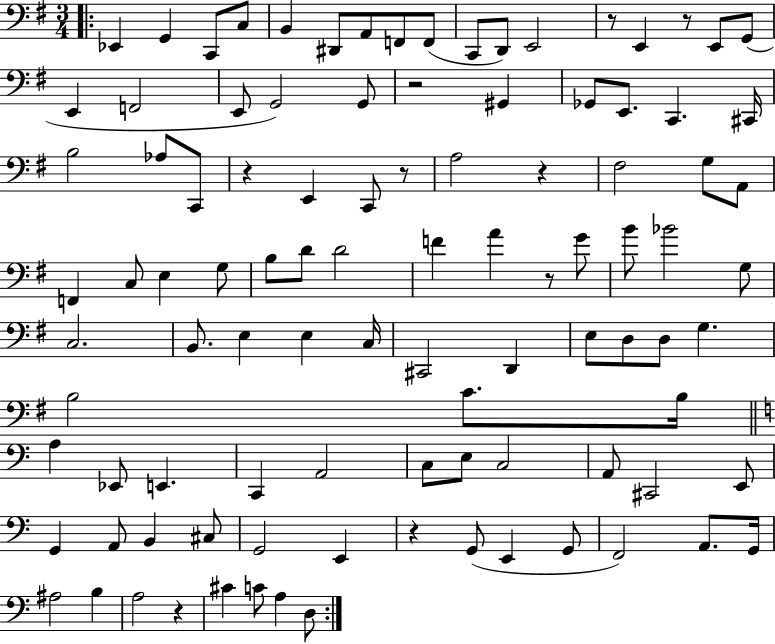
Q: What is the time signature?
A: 3/4